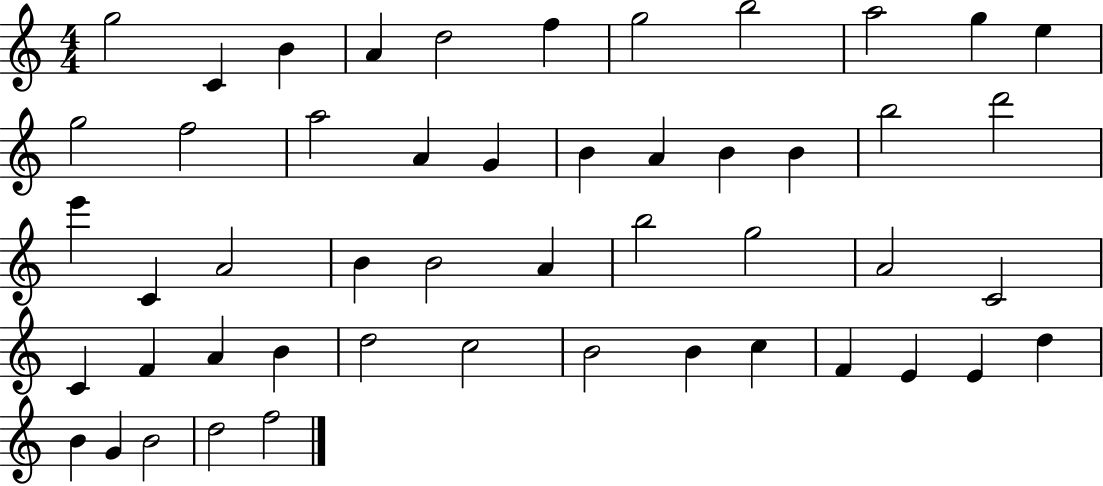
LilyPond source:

{
  \clef treble
  \numericTimeSignature
  \time 4/4
  \key c \major
  g''2 c'4 b'4 | a'4 d''2 f''4 | g''2 b''2 | a''2 g''4 e''4 | \break g''2 f''2 | a''2 a'4 g'4 | b'4 a'4 b'4 b'4 | b''2 d'''2 | \break e'''4 c'4 a'2 | b'4 b'2 a'4 | b''2 g''2 | a'2 c'2 | \break c'4 f'4 a'4 b'4 | d''2 c''2 | b'2 b'4 c''4 | f'4 e'4 e'4 d''4 | \break b'4 g'4 b'2 | d''2 f''2 | \bar "|."
}